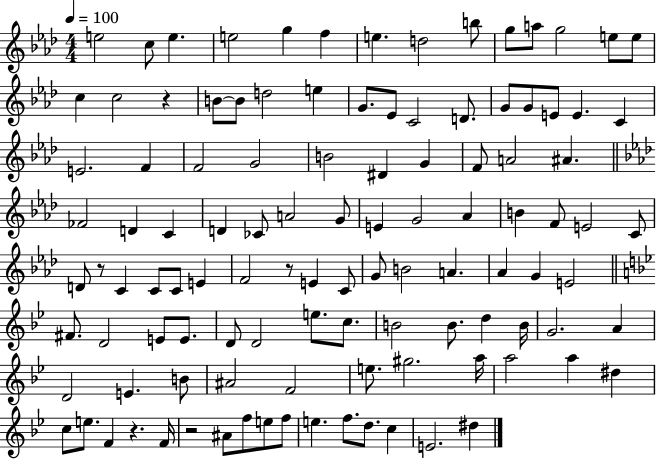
E5/h C5/e E5/q. E5/h G5/q F5/q E5/q. D5/h B5/e G5/e A5/e G5/h E5/e E5/e C5/q C5/h R/q B4/e B4/e D5/h E5/q G4/e. Eb4/e C4/h D4/e. G4/e G4/e E4/e E4/q. C4/q E4/h. F4/q F4/h G4/h B4/h D#4/q G4/q F4/e A4/h A#4/q. Fb4/h D4/q C4/q D4/q Cb4/e A4/h G4/e E4/q G4/h Ab4/q B4/q F4/e E4/h C4/e D4/e R/e C4/q C4/e C4/e E4/q F4/h R/e E4/q C4/e G4/e B4/h A4/q. Ab4/q G4/q E4/h F#4/e. D4/h E4/e E4/e. D4/e D4/h E5/e. C5/e. B4/h B4/e. D5/q B4/s G4/h. A4/q D4/h E4/q. B4/e A#4/h F4/h E5/e. G#5/h. A5/s A5/h A5/q D#5/q C5/e E5/e. F4/q R/q. F4/s R/h A#4/e F5/e E5/e F5/e E5/q. F5/e. D5/e. C5/q E4/h. D#5/q